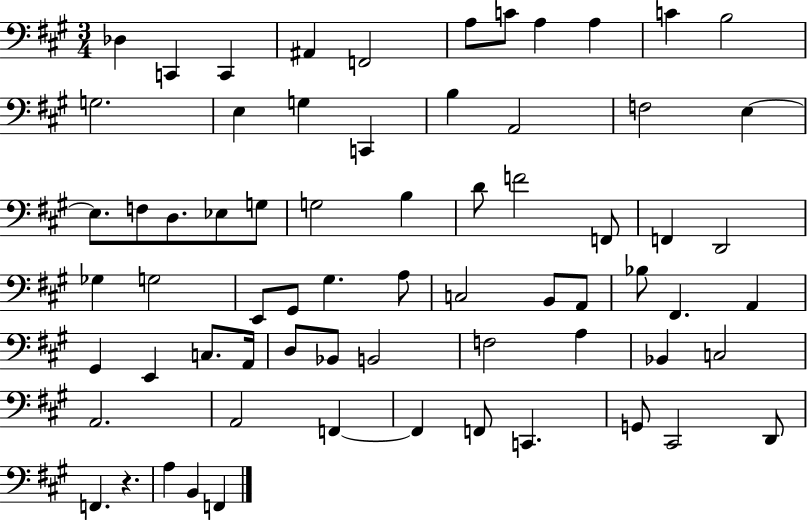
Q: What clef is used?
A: bass